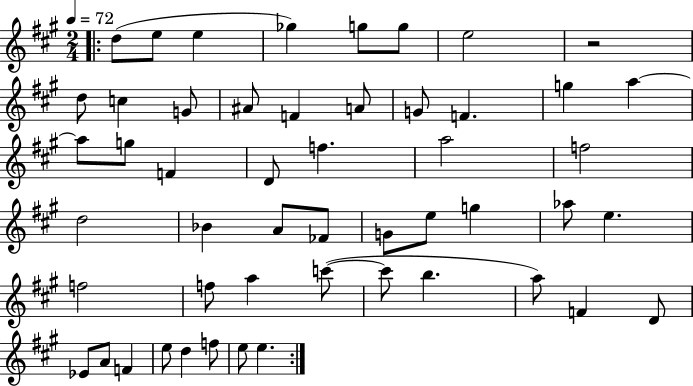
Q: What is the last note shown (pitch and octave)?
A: E5